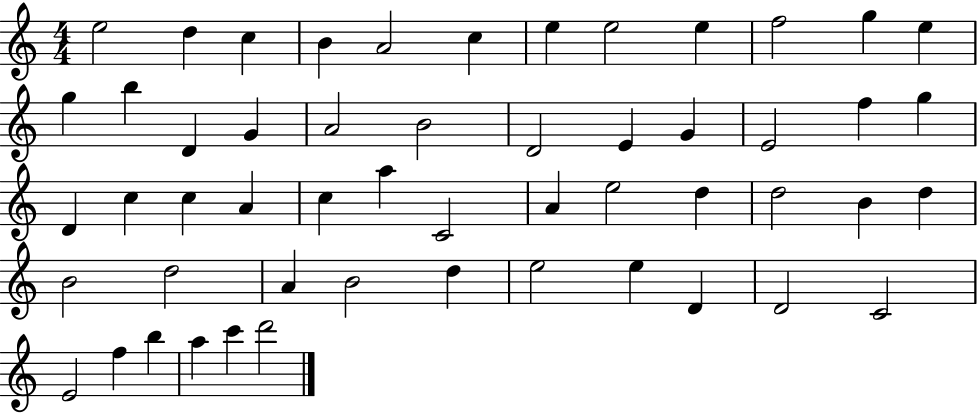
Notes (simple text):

E5/h D5/q C5/q B4/q A4/h C5/q E5/q E5/h E5/q F5/h G5/q E5/q G5/q B5/q D4/q G4/q A4/h B4/h D4/h E4/q G4/q E4/h F5/q G5/q D4/q C5/q C5/q A4/q C5/q A5/q C4/h A4/q E5/h D5/q D5/h B4/q D5/q B4/h D5/h A4/q B4/h D5/q E5/h E5/q D4/q D4/h C4/h E4/h F5/q B5/q A5/q C6/q D6/h